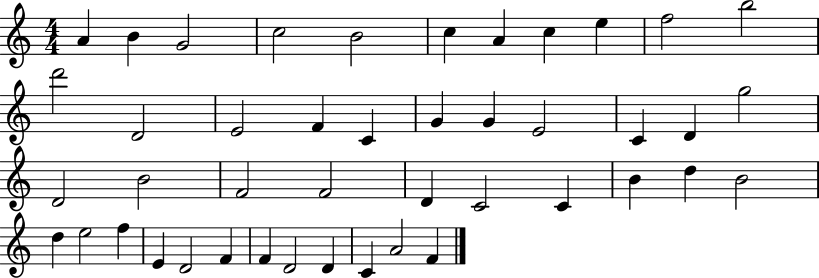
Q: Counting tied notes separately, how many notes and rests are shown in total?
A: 44